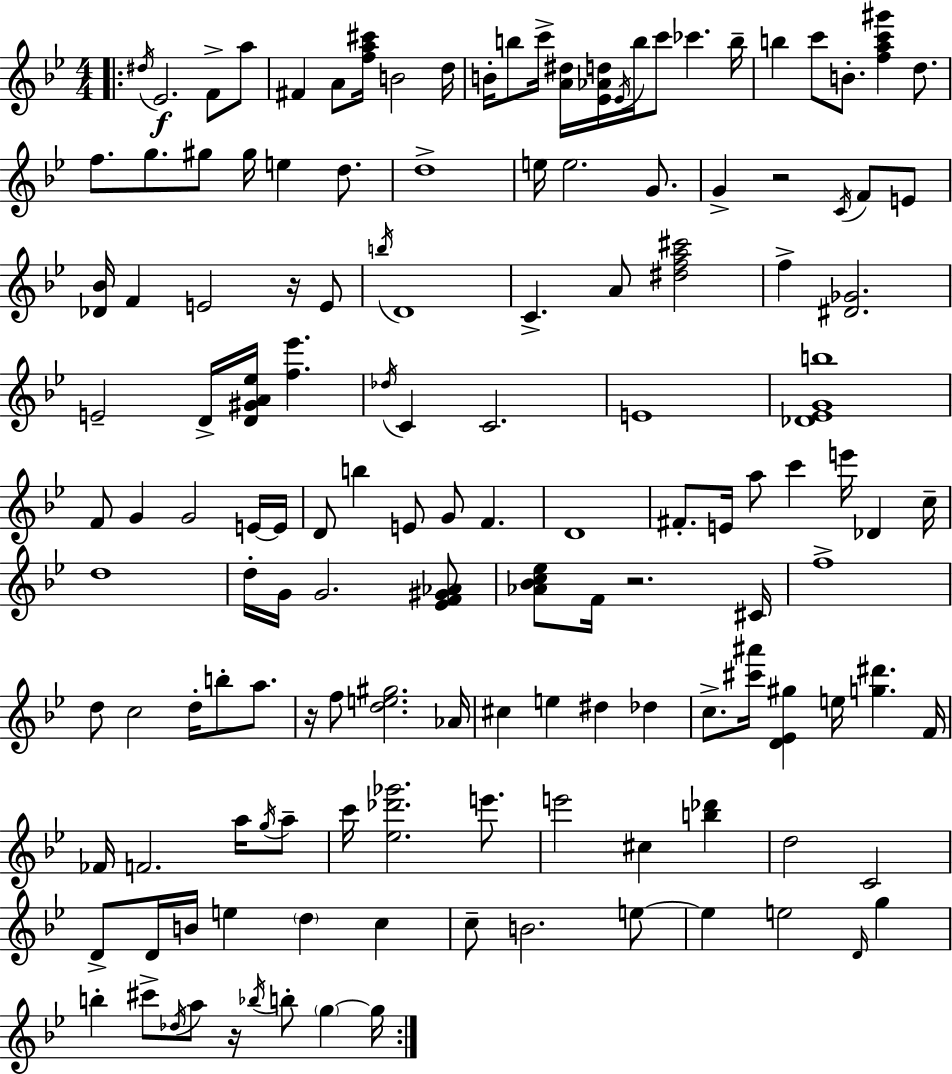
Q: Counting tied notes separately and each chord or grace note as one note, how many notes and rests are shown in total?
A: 142